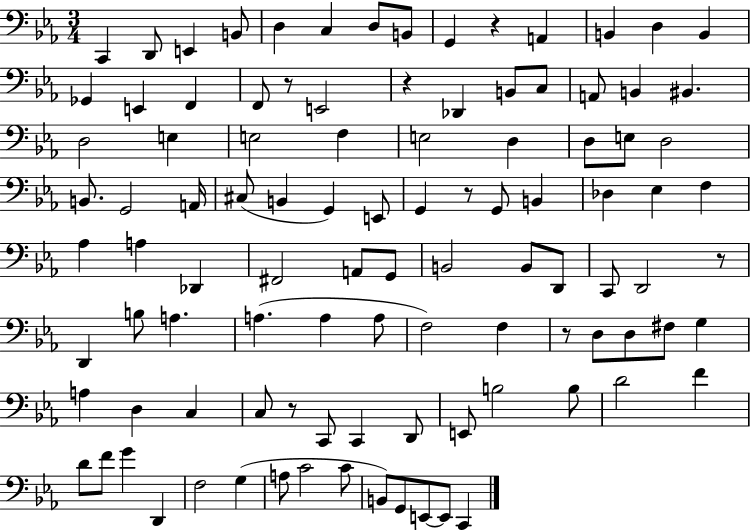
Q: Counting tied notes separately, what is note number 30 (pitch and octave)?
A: D3